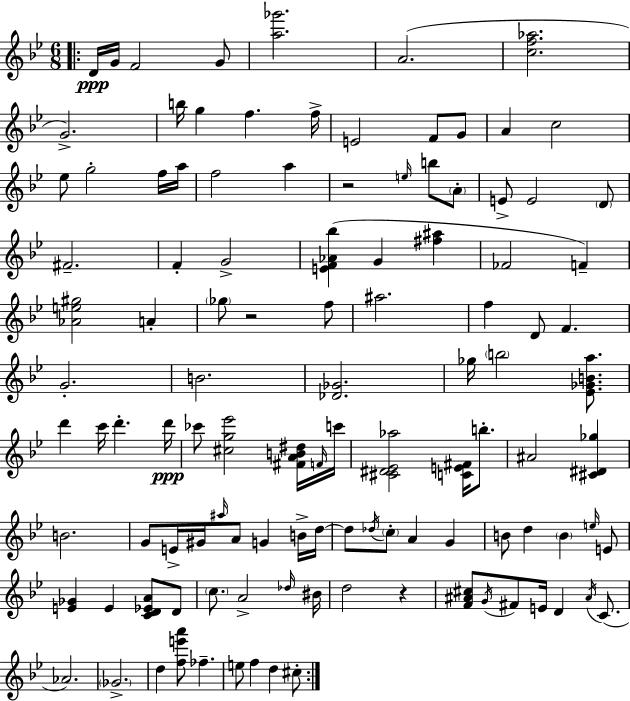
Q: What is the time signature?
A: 6/8